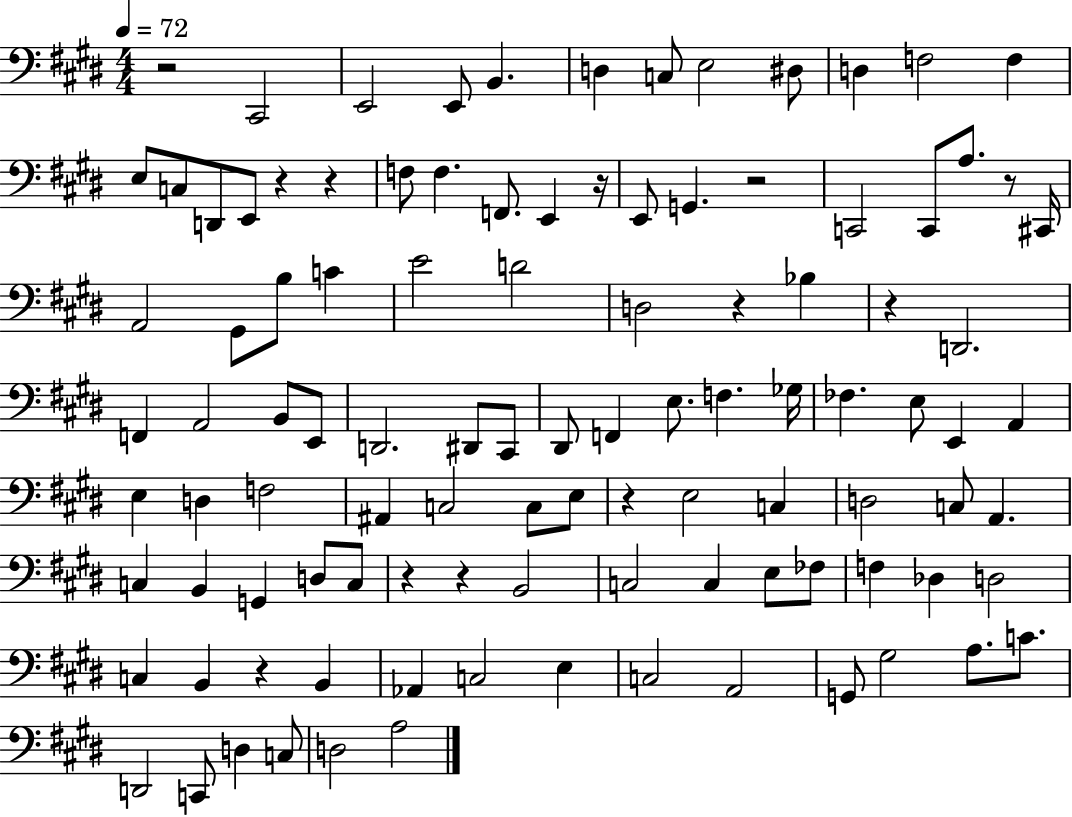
{
  \clef bass
  \numericTimeSignature
  \time 4/4
  \key e \major
  \tempo 4 = 72
  r2 cis,2 | e,2 e,8 b,4. | d4 c8 e2 dis8 | d4 f2 f4 | \break e8 c8 d,8 e,8 r4 r4 | f8 f4. f,8. e,4 r16 | e,8 g,4. r2 | c,2 c,8 a8. r8 cis,16 | \break a,2 gis,8 b8 c'4 | e'2 d'2 | d2 r4 bes4 | r4 d,2. | \break f,4 a,2 b,8 e,8 | d,2. dis,8 cis,8 | dis,8 f,4 e8. f4. ges16 | fes4. e8 e,4 a,4 | \break e4 d4 f2 | ais,4 c2 c8 e8 | r4 e2 c4 | d2 c8 a,4. | \break c4 b,4 g,4 d8 c8 | r4 r4 b,2 | c2 c4 e8 fes8 | f4 des4 d2 | \break c4 b,4 r4 b,4 | aes,4 c2 e4 | c2 a,2 | g,8 gis2 a8. c'8. | \break d,2 c,8 d4 c8 | d2 a2 | \bar "|."
}